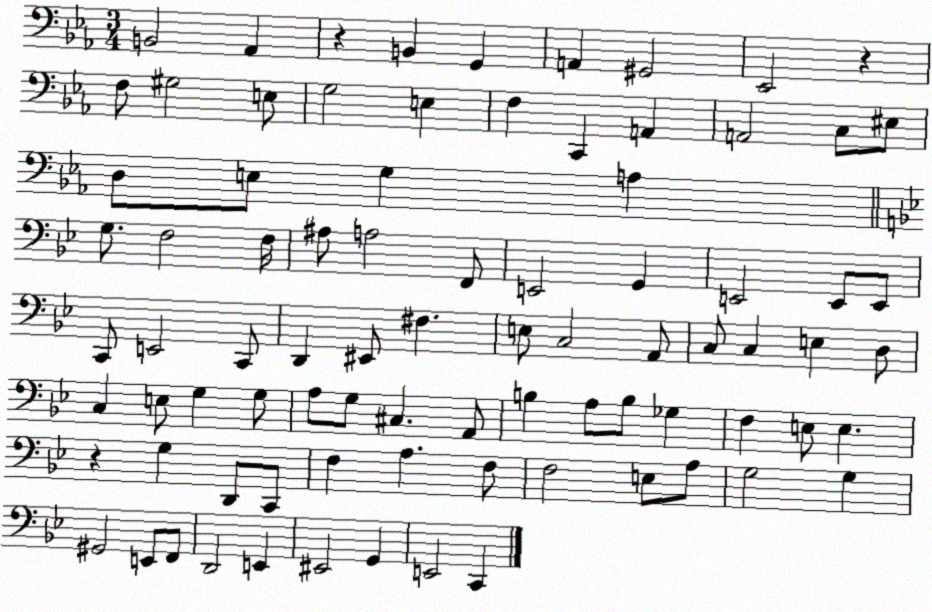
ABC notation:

X:1
T:
M:3/4
L:1/8
K:Eb clef=bass
=B,,4 A,,2 | z2 =B,,2 G,,2 | =A,,2 ^G,,4 | E,,4 z2 |
F, ^G,4 =E, | G,4 =E,2 | F,2 C,,2 =A,,2 | =A,,4 C, ^E, |
D, =E, G,2 =A,2 ||
K:Bb clef=bass
G,3/2 F,4 F,/2 | ^A, =A,4 F,, | =E,,4 G,,2 | =E,,4 =E,, =E,, |
C,, =E,,4 C,, | D,,2 ^E,, ^F,3 | =E, C,4 A,, | C, C,2 =E,2 D, |
C,2 =E, G,2 G, | A, G, ^C,3 A,, | =B,2 A, =B, _G,2 | F,2 =E, =E,3 |
z2 G,2 D,, C,, | F,2 A,3 F, | F,4 =E, A, | G,4 G,2 |
^G,,4 =E,, F,, | D,,4 =E,,2 | ^E,,4 G,,2 | =E,,4 C,,2 |]